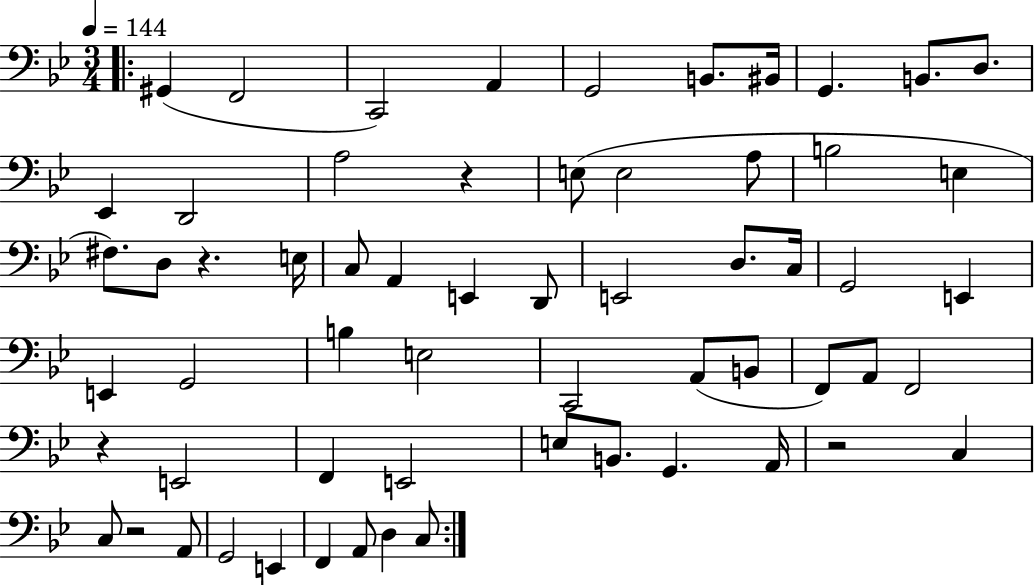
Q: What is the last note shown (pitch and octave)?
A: C3